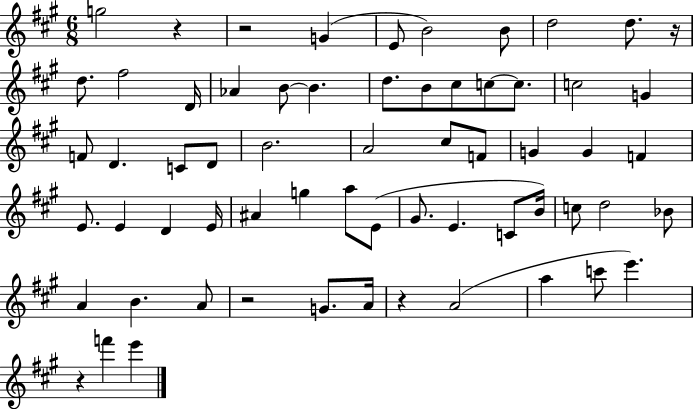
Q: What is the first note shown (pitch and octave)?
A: G5